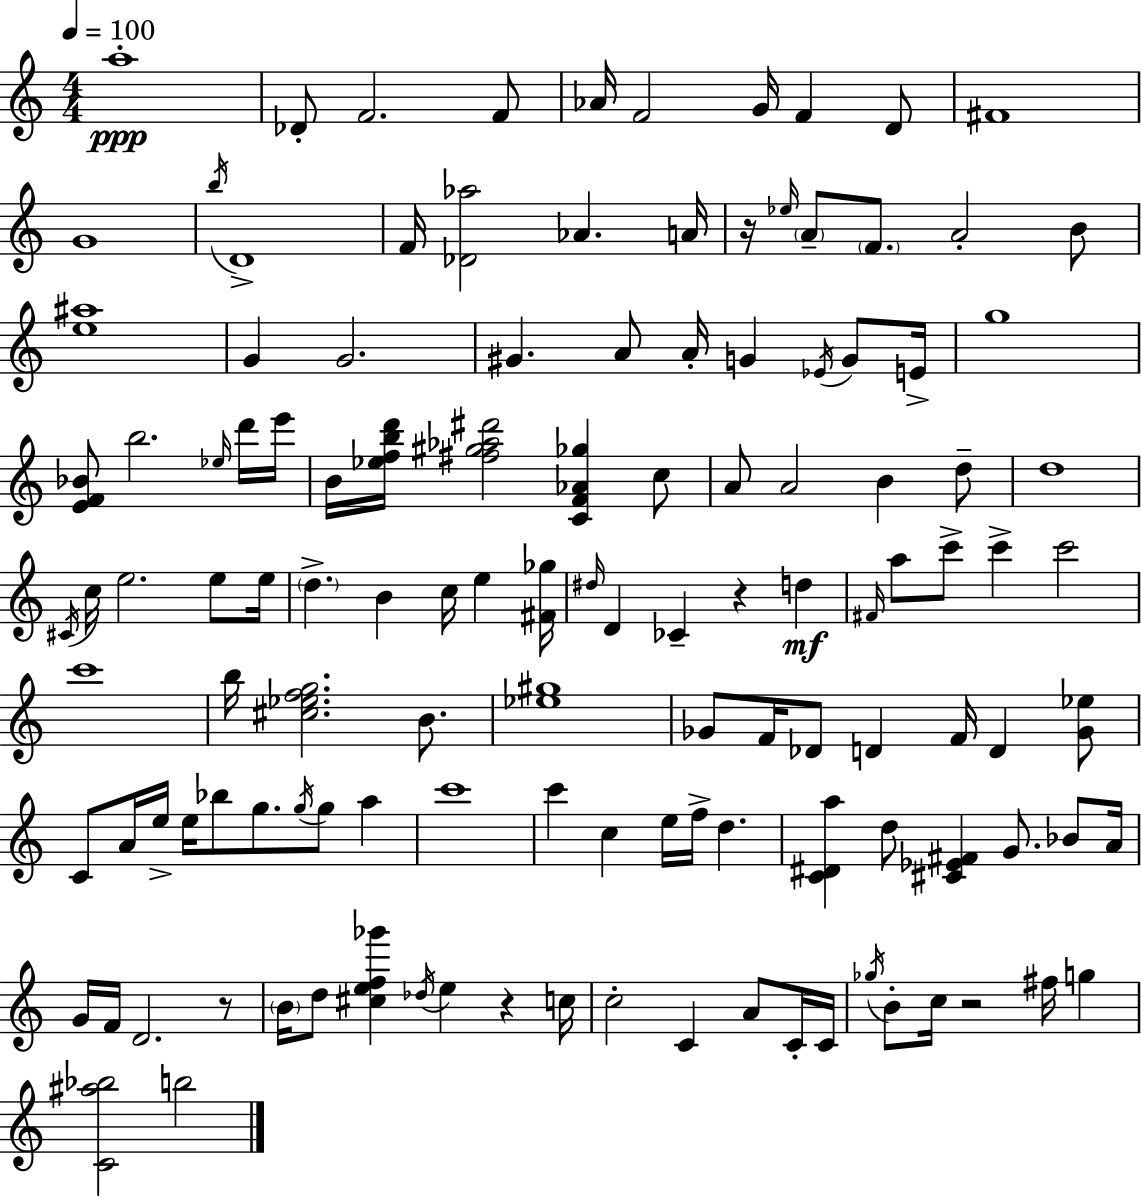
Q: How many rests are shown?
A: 5